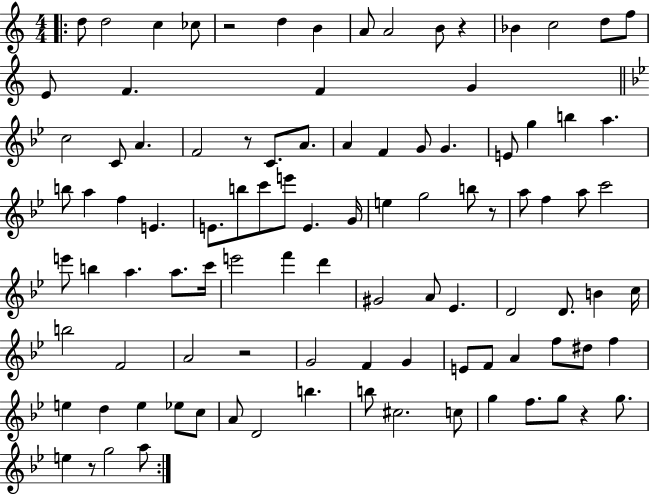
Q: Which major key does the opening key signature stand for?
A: C major